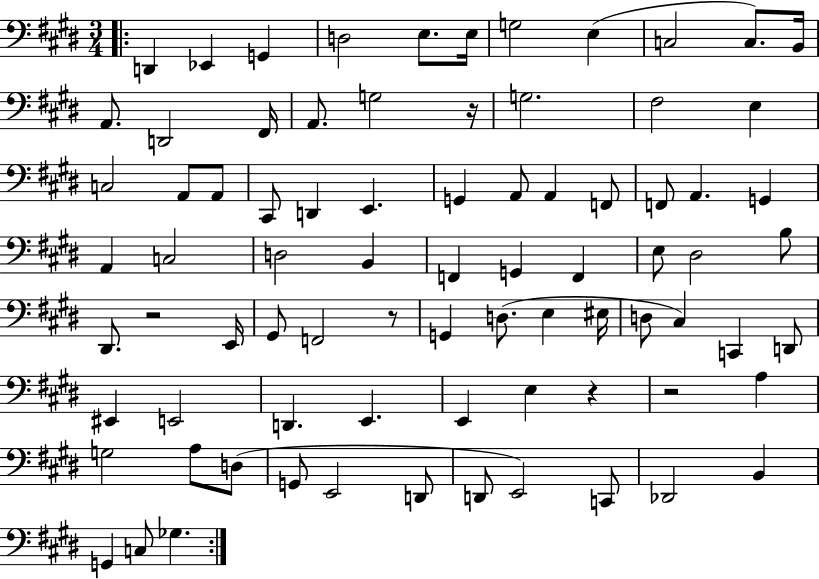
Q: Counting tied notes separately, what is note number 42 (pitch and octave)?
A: B3